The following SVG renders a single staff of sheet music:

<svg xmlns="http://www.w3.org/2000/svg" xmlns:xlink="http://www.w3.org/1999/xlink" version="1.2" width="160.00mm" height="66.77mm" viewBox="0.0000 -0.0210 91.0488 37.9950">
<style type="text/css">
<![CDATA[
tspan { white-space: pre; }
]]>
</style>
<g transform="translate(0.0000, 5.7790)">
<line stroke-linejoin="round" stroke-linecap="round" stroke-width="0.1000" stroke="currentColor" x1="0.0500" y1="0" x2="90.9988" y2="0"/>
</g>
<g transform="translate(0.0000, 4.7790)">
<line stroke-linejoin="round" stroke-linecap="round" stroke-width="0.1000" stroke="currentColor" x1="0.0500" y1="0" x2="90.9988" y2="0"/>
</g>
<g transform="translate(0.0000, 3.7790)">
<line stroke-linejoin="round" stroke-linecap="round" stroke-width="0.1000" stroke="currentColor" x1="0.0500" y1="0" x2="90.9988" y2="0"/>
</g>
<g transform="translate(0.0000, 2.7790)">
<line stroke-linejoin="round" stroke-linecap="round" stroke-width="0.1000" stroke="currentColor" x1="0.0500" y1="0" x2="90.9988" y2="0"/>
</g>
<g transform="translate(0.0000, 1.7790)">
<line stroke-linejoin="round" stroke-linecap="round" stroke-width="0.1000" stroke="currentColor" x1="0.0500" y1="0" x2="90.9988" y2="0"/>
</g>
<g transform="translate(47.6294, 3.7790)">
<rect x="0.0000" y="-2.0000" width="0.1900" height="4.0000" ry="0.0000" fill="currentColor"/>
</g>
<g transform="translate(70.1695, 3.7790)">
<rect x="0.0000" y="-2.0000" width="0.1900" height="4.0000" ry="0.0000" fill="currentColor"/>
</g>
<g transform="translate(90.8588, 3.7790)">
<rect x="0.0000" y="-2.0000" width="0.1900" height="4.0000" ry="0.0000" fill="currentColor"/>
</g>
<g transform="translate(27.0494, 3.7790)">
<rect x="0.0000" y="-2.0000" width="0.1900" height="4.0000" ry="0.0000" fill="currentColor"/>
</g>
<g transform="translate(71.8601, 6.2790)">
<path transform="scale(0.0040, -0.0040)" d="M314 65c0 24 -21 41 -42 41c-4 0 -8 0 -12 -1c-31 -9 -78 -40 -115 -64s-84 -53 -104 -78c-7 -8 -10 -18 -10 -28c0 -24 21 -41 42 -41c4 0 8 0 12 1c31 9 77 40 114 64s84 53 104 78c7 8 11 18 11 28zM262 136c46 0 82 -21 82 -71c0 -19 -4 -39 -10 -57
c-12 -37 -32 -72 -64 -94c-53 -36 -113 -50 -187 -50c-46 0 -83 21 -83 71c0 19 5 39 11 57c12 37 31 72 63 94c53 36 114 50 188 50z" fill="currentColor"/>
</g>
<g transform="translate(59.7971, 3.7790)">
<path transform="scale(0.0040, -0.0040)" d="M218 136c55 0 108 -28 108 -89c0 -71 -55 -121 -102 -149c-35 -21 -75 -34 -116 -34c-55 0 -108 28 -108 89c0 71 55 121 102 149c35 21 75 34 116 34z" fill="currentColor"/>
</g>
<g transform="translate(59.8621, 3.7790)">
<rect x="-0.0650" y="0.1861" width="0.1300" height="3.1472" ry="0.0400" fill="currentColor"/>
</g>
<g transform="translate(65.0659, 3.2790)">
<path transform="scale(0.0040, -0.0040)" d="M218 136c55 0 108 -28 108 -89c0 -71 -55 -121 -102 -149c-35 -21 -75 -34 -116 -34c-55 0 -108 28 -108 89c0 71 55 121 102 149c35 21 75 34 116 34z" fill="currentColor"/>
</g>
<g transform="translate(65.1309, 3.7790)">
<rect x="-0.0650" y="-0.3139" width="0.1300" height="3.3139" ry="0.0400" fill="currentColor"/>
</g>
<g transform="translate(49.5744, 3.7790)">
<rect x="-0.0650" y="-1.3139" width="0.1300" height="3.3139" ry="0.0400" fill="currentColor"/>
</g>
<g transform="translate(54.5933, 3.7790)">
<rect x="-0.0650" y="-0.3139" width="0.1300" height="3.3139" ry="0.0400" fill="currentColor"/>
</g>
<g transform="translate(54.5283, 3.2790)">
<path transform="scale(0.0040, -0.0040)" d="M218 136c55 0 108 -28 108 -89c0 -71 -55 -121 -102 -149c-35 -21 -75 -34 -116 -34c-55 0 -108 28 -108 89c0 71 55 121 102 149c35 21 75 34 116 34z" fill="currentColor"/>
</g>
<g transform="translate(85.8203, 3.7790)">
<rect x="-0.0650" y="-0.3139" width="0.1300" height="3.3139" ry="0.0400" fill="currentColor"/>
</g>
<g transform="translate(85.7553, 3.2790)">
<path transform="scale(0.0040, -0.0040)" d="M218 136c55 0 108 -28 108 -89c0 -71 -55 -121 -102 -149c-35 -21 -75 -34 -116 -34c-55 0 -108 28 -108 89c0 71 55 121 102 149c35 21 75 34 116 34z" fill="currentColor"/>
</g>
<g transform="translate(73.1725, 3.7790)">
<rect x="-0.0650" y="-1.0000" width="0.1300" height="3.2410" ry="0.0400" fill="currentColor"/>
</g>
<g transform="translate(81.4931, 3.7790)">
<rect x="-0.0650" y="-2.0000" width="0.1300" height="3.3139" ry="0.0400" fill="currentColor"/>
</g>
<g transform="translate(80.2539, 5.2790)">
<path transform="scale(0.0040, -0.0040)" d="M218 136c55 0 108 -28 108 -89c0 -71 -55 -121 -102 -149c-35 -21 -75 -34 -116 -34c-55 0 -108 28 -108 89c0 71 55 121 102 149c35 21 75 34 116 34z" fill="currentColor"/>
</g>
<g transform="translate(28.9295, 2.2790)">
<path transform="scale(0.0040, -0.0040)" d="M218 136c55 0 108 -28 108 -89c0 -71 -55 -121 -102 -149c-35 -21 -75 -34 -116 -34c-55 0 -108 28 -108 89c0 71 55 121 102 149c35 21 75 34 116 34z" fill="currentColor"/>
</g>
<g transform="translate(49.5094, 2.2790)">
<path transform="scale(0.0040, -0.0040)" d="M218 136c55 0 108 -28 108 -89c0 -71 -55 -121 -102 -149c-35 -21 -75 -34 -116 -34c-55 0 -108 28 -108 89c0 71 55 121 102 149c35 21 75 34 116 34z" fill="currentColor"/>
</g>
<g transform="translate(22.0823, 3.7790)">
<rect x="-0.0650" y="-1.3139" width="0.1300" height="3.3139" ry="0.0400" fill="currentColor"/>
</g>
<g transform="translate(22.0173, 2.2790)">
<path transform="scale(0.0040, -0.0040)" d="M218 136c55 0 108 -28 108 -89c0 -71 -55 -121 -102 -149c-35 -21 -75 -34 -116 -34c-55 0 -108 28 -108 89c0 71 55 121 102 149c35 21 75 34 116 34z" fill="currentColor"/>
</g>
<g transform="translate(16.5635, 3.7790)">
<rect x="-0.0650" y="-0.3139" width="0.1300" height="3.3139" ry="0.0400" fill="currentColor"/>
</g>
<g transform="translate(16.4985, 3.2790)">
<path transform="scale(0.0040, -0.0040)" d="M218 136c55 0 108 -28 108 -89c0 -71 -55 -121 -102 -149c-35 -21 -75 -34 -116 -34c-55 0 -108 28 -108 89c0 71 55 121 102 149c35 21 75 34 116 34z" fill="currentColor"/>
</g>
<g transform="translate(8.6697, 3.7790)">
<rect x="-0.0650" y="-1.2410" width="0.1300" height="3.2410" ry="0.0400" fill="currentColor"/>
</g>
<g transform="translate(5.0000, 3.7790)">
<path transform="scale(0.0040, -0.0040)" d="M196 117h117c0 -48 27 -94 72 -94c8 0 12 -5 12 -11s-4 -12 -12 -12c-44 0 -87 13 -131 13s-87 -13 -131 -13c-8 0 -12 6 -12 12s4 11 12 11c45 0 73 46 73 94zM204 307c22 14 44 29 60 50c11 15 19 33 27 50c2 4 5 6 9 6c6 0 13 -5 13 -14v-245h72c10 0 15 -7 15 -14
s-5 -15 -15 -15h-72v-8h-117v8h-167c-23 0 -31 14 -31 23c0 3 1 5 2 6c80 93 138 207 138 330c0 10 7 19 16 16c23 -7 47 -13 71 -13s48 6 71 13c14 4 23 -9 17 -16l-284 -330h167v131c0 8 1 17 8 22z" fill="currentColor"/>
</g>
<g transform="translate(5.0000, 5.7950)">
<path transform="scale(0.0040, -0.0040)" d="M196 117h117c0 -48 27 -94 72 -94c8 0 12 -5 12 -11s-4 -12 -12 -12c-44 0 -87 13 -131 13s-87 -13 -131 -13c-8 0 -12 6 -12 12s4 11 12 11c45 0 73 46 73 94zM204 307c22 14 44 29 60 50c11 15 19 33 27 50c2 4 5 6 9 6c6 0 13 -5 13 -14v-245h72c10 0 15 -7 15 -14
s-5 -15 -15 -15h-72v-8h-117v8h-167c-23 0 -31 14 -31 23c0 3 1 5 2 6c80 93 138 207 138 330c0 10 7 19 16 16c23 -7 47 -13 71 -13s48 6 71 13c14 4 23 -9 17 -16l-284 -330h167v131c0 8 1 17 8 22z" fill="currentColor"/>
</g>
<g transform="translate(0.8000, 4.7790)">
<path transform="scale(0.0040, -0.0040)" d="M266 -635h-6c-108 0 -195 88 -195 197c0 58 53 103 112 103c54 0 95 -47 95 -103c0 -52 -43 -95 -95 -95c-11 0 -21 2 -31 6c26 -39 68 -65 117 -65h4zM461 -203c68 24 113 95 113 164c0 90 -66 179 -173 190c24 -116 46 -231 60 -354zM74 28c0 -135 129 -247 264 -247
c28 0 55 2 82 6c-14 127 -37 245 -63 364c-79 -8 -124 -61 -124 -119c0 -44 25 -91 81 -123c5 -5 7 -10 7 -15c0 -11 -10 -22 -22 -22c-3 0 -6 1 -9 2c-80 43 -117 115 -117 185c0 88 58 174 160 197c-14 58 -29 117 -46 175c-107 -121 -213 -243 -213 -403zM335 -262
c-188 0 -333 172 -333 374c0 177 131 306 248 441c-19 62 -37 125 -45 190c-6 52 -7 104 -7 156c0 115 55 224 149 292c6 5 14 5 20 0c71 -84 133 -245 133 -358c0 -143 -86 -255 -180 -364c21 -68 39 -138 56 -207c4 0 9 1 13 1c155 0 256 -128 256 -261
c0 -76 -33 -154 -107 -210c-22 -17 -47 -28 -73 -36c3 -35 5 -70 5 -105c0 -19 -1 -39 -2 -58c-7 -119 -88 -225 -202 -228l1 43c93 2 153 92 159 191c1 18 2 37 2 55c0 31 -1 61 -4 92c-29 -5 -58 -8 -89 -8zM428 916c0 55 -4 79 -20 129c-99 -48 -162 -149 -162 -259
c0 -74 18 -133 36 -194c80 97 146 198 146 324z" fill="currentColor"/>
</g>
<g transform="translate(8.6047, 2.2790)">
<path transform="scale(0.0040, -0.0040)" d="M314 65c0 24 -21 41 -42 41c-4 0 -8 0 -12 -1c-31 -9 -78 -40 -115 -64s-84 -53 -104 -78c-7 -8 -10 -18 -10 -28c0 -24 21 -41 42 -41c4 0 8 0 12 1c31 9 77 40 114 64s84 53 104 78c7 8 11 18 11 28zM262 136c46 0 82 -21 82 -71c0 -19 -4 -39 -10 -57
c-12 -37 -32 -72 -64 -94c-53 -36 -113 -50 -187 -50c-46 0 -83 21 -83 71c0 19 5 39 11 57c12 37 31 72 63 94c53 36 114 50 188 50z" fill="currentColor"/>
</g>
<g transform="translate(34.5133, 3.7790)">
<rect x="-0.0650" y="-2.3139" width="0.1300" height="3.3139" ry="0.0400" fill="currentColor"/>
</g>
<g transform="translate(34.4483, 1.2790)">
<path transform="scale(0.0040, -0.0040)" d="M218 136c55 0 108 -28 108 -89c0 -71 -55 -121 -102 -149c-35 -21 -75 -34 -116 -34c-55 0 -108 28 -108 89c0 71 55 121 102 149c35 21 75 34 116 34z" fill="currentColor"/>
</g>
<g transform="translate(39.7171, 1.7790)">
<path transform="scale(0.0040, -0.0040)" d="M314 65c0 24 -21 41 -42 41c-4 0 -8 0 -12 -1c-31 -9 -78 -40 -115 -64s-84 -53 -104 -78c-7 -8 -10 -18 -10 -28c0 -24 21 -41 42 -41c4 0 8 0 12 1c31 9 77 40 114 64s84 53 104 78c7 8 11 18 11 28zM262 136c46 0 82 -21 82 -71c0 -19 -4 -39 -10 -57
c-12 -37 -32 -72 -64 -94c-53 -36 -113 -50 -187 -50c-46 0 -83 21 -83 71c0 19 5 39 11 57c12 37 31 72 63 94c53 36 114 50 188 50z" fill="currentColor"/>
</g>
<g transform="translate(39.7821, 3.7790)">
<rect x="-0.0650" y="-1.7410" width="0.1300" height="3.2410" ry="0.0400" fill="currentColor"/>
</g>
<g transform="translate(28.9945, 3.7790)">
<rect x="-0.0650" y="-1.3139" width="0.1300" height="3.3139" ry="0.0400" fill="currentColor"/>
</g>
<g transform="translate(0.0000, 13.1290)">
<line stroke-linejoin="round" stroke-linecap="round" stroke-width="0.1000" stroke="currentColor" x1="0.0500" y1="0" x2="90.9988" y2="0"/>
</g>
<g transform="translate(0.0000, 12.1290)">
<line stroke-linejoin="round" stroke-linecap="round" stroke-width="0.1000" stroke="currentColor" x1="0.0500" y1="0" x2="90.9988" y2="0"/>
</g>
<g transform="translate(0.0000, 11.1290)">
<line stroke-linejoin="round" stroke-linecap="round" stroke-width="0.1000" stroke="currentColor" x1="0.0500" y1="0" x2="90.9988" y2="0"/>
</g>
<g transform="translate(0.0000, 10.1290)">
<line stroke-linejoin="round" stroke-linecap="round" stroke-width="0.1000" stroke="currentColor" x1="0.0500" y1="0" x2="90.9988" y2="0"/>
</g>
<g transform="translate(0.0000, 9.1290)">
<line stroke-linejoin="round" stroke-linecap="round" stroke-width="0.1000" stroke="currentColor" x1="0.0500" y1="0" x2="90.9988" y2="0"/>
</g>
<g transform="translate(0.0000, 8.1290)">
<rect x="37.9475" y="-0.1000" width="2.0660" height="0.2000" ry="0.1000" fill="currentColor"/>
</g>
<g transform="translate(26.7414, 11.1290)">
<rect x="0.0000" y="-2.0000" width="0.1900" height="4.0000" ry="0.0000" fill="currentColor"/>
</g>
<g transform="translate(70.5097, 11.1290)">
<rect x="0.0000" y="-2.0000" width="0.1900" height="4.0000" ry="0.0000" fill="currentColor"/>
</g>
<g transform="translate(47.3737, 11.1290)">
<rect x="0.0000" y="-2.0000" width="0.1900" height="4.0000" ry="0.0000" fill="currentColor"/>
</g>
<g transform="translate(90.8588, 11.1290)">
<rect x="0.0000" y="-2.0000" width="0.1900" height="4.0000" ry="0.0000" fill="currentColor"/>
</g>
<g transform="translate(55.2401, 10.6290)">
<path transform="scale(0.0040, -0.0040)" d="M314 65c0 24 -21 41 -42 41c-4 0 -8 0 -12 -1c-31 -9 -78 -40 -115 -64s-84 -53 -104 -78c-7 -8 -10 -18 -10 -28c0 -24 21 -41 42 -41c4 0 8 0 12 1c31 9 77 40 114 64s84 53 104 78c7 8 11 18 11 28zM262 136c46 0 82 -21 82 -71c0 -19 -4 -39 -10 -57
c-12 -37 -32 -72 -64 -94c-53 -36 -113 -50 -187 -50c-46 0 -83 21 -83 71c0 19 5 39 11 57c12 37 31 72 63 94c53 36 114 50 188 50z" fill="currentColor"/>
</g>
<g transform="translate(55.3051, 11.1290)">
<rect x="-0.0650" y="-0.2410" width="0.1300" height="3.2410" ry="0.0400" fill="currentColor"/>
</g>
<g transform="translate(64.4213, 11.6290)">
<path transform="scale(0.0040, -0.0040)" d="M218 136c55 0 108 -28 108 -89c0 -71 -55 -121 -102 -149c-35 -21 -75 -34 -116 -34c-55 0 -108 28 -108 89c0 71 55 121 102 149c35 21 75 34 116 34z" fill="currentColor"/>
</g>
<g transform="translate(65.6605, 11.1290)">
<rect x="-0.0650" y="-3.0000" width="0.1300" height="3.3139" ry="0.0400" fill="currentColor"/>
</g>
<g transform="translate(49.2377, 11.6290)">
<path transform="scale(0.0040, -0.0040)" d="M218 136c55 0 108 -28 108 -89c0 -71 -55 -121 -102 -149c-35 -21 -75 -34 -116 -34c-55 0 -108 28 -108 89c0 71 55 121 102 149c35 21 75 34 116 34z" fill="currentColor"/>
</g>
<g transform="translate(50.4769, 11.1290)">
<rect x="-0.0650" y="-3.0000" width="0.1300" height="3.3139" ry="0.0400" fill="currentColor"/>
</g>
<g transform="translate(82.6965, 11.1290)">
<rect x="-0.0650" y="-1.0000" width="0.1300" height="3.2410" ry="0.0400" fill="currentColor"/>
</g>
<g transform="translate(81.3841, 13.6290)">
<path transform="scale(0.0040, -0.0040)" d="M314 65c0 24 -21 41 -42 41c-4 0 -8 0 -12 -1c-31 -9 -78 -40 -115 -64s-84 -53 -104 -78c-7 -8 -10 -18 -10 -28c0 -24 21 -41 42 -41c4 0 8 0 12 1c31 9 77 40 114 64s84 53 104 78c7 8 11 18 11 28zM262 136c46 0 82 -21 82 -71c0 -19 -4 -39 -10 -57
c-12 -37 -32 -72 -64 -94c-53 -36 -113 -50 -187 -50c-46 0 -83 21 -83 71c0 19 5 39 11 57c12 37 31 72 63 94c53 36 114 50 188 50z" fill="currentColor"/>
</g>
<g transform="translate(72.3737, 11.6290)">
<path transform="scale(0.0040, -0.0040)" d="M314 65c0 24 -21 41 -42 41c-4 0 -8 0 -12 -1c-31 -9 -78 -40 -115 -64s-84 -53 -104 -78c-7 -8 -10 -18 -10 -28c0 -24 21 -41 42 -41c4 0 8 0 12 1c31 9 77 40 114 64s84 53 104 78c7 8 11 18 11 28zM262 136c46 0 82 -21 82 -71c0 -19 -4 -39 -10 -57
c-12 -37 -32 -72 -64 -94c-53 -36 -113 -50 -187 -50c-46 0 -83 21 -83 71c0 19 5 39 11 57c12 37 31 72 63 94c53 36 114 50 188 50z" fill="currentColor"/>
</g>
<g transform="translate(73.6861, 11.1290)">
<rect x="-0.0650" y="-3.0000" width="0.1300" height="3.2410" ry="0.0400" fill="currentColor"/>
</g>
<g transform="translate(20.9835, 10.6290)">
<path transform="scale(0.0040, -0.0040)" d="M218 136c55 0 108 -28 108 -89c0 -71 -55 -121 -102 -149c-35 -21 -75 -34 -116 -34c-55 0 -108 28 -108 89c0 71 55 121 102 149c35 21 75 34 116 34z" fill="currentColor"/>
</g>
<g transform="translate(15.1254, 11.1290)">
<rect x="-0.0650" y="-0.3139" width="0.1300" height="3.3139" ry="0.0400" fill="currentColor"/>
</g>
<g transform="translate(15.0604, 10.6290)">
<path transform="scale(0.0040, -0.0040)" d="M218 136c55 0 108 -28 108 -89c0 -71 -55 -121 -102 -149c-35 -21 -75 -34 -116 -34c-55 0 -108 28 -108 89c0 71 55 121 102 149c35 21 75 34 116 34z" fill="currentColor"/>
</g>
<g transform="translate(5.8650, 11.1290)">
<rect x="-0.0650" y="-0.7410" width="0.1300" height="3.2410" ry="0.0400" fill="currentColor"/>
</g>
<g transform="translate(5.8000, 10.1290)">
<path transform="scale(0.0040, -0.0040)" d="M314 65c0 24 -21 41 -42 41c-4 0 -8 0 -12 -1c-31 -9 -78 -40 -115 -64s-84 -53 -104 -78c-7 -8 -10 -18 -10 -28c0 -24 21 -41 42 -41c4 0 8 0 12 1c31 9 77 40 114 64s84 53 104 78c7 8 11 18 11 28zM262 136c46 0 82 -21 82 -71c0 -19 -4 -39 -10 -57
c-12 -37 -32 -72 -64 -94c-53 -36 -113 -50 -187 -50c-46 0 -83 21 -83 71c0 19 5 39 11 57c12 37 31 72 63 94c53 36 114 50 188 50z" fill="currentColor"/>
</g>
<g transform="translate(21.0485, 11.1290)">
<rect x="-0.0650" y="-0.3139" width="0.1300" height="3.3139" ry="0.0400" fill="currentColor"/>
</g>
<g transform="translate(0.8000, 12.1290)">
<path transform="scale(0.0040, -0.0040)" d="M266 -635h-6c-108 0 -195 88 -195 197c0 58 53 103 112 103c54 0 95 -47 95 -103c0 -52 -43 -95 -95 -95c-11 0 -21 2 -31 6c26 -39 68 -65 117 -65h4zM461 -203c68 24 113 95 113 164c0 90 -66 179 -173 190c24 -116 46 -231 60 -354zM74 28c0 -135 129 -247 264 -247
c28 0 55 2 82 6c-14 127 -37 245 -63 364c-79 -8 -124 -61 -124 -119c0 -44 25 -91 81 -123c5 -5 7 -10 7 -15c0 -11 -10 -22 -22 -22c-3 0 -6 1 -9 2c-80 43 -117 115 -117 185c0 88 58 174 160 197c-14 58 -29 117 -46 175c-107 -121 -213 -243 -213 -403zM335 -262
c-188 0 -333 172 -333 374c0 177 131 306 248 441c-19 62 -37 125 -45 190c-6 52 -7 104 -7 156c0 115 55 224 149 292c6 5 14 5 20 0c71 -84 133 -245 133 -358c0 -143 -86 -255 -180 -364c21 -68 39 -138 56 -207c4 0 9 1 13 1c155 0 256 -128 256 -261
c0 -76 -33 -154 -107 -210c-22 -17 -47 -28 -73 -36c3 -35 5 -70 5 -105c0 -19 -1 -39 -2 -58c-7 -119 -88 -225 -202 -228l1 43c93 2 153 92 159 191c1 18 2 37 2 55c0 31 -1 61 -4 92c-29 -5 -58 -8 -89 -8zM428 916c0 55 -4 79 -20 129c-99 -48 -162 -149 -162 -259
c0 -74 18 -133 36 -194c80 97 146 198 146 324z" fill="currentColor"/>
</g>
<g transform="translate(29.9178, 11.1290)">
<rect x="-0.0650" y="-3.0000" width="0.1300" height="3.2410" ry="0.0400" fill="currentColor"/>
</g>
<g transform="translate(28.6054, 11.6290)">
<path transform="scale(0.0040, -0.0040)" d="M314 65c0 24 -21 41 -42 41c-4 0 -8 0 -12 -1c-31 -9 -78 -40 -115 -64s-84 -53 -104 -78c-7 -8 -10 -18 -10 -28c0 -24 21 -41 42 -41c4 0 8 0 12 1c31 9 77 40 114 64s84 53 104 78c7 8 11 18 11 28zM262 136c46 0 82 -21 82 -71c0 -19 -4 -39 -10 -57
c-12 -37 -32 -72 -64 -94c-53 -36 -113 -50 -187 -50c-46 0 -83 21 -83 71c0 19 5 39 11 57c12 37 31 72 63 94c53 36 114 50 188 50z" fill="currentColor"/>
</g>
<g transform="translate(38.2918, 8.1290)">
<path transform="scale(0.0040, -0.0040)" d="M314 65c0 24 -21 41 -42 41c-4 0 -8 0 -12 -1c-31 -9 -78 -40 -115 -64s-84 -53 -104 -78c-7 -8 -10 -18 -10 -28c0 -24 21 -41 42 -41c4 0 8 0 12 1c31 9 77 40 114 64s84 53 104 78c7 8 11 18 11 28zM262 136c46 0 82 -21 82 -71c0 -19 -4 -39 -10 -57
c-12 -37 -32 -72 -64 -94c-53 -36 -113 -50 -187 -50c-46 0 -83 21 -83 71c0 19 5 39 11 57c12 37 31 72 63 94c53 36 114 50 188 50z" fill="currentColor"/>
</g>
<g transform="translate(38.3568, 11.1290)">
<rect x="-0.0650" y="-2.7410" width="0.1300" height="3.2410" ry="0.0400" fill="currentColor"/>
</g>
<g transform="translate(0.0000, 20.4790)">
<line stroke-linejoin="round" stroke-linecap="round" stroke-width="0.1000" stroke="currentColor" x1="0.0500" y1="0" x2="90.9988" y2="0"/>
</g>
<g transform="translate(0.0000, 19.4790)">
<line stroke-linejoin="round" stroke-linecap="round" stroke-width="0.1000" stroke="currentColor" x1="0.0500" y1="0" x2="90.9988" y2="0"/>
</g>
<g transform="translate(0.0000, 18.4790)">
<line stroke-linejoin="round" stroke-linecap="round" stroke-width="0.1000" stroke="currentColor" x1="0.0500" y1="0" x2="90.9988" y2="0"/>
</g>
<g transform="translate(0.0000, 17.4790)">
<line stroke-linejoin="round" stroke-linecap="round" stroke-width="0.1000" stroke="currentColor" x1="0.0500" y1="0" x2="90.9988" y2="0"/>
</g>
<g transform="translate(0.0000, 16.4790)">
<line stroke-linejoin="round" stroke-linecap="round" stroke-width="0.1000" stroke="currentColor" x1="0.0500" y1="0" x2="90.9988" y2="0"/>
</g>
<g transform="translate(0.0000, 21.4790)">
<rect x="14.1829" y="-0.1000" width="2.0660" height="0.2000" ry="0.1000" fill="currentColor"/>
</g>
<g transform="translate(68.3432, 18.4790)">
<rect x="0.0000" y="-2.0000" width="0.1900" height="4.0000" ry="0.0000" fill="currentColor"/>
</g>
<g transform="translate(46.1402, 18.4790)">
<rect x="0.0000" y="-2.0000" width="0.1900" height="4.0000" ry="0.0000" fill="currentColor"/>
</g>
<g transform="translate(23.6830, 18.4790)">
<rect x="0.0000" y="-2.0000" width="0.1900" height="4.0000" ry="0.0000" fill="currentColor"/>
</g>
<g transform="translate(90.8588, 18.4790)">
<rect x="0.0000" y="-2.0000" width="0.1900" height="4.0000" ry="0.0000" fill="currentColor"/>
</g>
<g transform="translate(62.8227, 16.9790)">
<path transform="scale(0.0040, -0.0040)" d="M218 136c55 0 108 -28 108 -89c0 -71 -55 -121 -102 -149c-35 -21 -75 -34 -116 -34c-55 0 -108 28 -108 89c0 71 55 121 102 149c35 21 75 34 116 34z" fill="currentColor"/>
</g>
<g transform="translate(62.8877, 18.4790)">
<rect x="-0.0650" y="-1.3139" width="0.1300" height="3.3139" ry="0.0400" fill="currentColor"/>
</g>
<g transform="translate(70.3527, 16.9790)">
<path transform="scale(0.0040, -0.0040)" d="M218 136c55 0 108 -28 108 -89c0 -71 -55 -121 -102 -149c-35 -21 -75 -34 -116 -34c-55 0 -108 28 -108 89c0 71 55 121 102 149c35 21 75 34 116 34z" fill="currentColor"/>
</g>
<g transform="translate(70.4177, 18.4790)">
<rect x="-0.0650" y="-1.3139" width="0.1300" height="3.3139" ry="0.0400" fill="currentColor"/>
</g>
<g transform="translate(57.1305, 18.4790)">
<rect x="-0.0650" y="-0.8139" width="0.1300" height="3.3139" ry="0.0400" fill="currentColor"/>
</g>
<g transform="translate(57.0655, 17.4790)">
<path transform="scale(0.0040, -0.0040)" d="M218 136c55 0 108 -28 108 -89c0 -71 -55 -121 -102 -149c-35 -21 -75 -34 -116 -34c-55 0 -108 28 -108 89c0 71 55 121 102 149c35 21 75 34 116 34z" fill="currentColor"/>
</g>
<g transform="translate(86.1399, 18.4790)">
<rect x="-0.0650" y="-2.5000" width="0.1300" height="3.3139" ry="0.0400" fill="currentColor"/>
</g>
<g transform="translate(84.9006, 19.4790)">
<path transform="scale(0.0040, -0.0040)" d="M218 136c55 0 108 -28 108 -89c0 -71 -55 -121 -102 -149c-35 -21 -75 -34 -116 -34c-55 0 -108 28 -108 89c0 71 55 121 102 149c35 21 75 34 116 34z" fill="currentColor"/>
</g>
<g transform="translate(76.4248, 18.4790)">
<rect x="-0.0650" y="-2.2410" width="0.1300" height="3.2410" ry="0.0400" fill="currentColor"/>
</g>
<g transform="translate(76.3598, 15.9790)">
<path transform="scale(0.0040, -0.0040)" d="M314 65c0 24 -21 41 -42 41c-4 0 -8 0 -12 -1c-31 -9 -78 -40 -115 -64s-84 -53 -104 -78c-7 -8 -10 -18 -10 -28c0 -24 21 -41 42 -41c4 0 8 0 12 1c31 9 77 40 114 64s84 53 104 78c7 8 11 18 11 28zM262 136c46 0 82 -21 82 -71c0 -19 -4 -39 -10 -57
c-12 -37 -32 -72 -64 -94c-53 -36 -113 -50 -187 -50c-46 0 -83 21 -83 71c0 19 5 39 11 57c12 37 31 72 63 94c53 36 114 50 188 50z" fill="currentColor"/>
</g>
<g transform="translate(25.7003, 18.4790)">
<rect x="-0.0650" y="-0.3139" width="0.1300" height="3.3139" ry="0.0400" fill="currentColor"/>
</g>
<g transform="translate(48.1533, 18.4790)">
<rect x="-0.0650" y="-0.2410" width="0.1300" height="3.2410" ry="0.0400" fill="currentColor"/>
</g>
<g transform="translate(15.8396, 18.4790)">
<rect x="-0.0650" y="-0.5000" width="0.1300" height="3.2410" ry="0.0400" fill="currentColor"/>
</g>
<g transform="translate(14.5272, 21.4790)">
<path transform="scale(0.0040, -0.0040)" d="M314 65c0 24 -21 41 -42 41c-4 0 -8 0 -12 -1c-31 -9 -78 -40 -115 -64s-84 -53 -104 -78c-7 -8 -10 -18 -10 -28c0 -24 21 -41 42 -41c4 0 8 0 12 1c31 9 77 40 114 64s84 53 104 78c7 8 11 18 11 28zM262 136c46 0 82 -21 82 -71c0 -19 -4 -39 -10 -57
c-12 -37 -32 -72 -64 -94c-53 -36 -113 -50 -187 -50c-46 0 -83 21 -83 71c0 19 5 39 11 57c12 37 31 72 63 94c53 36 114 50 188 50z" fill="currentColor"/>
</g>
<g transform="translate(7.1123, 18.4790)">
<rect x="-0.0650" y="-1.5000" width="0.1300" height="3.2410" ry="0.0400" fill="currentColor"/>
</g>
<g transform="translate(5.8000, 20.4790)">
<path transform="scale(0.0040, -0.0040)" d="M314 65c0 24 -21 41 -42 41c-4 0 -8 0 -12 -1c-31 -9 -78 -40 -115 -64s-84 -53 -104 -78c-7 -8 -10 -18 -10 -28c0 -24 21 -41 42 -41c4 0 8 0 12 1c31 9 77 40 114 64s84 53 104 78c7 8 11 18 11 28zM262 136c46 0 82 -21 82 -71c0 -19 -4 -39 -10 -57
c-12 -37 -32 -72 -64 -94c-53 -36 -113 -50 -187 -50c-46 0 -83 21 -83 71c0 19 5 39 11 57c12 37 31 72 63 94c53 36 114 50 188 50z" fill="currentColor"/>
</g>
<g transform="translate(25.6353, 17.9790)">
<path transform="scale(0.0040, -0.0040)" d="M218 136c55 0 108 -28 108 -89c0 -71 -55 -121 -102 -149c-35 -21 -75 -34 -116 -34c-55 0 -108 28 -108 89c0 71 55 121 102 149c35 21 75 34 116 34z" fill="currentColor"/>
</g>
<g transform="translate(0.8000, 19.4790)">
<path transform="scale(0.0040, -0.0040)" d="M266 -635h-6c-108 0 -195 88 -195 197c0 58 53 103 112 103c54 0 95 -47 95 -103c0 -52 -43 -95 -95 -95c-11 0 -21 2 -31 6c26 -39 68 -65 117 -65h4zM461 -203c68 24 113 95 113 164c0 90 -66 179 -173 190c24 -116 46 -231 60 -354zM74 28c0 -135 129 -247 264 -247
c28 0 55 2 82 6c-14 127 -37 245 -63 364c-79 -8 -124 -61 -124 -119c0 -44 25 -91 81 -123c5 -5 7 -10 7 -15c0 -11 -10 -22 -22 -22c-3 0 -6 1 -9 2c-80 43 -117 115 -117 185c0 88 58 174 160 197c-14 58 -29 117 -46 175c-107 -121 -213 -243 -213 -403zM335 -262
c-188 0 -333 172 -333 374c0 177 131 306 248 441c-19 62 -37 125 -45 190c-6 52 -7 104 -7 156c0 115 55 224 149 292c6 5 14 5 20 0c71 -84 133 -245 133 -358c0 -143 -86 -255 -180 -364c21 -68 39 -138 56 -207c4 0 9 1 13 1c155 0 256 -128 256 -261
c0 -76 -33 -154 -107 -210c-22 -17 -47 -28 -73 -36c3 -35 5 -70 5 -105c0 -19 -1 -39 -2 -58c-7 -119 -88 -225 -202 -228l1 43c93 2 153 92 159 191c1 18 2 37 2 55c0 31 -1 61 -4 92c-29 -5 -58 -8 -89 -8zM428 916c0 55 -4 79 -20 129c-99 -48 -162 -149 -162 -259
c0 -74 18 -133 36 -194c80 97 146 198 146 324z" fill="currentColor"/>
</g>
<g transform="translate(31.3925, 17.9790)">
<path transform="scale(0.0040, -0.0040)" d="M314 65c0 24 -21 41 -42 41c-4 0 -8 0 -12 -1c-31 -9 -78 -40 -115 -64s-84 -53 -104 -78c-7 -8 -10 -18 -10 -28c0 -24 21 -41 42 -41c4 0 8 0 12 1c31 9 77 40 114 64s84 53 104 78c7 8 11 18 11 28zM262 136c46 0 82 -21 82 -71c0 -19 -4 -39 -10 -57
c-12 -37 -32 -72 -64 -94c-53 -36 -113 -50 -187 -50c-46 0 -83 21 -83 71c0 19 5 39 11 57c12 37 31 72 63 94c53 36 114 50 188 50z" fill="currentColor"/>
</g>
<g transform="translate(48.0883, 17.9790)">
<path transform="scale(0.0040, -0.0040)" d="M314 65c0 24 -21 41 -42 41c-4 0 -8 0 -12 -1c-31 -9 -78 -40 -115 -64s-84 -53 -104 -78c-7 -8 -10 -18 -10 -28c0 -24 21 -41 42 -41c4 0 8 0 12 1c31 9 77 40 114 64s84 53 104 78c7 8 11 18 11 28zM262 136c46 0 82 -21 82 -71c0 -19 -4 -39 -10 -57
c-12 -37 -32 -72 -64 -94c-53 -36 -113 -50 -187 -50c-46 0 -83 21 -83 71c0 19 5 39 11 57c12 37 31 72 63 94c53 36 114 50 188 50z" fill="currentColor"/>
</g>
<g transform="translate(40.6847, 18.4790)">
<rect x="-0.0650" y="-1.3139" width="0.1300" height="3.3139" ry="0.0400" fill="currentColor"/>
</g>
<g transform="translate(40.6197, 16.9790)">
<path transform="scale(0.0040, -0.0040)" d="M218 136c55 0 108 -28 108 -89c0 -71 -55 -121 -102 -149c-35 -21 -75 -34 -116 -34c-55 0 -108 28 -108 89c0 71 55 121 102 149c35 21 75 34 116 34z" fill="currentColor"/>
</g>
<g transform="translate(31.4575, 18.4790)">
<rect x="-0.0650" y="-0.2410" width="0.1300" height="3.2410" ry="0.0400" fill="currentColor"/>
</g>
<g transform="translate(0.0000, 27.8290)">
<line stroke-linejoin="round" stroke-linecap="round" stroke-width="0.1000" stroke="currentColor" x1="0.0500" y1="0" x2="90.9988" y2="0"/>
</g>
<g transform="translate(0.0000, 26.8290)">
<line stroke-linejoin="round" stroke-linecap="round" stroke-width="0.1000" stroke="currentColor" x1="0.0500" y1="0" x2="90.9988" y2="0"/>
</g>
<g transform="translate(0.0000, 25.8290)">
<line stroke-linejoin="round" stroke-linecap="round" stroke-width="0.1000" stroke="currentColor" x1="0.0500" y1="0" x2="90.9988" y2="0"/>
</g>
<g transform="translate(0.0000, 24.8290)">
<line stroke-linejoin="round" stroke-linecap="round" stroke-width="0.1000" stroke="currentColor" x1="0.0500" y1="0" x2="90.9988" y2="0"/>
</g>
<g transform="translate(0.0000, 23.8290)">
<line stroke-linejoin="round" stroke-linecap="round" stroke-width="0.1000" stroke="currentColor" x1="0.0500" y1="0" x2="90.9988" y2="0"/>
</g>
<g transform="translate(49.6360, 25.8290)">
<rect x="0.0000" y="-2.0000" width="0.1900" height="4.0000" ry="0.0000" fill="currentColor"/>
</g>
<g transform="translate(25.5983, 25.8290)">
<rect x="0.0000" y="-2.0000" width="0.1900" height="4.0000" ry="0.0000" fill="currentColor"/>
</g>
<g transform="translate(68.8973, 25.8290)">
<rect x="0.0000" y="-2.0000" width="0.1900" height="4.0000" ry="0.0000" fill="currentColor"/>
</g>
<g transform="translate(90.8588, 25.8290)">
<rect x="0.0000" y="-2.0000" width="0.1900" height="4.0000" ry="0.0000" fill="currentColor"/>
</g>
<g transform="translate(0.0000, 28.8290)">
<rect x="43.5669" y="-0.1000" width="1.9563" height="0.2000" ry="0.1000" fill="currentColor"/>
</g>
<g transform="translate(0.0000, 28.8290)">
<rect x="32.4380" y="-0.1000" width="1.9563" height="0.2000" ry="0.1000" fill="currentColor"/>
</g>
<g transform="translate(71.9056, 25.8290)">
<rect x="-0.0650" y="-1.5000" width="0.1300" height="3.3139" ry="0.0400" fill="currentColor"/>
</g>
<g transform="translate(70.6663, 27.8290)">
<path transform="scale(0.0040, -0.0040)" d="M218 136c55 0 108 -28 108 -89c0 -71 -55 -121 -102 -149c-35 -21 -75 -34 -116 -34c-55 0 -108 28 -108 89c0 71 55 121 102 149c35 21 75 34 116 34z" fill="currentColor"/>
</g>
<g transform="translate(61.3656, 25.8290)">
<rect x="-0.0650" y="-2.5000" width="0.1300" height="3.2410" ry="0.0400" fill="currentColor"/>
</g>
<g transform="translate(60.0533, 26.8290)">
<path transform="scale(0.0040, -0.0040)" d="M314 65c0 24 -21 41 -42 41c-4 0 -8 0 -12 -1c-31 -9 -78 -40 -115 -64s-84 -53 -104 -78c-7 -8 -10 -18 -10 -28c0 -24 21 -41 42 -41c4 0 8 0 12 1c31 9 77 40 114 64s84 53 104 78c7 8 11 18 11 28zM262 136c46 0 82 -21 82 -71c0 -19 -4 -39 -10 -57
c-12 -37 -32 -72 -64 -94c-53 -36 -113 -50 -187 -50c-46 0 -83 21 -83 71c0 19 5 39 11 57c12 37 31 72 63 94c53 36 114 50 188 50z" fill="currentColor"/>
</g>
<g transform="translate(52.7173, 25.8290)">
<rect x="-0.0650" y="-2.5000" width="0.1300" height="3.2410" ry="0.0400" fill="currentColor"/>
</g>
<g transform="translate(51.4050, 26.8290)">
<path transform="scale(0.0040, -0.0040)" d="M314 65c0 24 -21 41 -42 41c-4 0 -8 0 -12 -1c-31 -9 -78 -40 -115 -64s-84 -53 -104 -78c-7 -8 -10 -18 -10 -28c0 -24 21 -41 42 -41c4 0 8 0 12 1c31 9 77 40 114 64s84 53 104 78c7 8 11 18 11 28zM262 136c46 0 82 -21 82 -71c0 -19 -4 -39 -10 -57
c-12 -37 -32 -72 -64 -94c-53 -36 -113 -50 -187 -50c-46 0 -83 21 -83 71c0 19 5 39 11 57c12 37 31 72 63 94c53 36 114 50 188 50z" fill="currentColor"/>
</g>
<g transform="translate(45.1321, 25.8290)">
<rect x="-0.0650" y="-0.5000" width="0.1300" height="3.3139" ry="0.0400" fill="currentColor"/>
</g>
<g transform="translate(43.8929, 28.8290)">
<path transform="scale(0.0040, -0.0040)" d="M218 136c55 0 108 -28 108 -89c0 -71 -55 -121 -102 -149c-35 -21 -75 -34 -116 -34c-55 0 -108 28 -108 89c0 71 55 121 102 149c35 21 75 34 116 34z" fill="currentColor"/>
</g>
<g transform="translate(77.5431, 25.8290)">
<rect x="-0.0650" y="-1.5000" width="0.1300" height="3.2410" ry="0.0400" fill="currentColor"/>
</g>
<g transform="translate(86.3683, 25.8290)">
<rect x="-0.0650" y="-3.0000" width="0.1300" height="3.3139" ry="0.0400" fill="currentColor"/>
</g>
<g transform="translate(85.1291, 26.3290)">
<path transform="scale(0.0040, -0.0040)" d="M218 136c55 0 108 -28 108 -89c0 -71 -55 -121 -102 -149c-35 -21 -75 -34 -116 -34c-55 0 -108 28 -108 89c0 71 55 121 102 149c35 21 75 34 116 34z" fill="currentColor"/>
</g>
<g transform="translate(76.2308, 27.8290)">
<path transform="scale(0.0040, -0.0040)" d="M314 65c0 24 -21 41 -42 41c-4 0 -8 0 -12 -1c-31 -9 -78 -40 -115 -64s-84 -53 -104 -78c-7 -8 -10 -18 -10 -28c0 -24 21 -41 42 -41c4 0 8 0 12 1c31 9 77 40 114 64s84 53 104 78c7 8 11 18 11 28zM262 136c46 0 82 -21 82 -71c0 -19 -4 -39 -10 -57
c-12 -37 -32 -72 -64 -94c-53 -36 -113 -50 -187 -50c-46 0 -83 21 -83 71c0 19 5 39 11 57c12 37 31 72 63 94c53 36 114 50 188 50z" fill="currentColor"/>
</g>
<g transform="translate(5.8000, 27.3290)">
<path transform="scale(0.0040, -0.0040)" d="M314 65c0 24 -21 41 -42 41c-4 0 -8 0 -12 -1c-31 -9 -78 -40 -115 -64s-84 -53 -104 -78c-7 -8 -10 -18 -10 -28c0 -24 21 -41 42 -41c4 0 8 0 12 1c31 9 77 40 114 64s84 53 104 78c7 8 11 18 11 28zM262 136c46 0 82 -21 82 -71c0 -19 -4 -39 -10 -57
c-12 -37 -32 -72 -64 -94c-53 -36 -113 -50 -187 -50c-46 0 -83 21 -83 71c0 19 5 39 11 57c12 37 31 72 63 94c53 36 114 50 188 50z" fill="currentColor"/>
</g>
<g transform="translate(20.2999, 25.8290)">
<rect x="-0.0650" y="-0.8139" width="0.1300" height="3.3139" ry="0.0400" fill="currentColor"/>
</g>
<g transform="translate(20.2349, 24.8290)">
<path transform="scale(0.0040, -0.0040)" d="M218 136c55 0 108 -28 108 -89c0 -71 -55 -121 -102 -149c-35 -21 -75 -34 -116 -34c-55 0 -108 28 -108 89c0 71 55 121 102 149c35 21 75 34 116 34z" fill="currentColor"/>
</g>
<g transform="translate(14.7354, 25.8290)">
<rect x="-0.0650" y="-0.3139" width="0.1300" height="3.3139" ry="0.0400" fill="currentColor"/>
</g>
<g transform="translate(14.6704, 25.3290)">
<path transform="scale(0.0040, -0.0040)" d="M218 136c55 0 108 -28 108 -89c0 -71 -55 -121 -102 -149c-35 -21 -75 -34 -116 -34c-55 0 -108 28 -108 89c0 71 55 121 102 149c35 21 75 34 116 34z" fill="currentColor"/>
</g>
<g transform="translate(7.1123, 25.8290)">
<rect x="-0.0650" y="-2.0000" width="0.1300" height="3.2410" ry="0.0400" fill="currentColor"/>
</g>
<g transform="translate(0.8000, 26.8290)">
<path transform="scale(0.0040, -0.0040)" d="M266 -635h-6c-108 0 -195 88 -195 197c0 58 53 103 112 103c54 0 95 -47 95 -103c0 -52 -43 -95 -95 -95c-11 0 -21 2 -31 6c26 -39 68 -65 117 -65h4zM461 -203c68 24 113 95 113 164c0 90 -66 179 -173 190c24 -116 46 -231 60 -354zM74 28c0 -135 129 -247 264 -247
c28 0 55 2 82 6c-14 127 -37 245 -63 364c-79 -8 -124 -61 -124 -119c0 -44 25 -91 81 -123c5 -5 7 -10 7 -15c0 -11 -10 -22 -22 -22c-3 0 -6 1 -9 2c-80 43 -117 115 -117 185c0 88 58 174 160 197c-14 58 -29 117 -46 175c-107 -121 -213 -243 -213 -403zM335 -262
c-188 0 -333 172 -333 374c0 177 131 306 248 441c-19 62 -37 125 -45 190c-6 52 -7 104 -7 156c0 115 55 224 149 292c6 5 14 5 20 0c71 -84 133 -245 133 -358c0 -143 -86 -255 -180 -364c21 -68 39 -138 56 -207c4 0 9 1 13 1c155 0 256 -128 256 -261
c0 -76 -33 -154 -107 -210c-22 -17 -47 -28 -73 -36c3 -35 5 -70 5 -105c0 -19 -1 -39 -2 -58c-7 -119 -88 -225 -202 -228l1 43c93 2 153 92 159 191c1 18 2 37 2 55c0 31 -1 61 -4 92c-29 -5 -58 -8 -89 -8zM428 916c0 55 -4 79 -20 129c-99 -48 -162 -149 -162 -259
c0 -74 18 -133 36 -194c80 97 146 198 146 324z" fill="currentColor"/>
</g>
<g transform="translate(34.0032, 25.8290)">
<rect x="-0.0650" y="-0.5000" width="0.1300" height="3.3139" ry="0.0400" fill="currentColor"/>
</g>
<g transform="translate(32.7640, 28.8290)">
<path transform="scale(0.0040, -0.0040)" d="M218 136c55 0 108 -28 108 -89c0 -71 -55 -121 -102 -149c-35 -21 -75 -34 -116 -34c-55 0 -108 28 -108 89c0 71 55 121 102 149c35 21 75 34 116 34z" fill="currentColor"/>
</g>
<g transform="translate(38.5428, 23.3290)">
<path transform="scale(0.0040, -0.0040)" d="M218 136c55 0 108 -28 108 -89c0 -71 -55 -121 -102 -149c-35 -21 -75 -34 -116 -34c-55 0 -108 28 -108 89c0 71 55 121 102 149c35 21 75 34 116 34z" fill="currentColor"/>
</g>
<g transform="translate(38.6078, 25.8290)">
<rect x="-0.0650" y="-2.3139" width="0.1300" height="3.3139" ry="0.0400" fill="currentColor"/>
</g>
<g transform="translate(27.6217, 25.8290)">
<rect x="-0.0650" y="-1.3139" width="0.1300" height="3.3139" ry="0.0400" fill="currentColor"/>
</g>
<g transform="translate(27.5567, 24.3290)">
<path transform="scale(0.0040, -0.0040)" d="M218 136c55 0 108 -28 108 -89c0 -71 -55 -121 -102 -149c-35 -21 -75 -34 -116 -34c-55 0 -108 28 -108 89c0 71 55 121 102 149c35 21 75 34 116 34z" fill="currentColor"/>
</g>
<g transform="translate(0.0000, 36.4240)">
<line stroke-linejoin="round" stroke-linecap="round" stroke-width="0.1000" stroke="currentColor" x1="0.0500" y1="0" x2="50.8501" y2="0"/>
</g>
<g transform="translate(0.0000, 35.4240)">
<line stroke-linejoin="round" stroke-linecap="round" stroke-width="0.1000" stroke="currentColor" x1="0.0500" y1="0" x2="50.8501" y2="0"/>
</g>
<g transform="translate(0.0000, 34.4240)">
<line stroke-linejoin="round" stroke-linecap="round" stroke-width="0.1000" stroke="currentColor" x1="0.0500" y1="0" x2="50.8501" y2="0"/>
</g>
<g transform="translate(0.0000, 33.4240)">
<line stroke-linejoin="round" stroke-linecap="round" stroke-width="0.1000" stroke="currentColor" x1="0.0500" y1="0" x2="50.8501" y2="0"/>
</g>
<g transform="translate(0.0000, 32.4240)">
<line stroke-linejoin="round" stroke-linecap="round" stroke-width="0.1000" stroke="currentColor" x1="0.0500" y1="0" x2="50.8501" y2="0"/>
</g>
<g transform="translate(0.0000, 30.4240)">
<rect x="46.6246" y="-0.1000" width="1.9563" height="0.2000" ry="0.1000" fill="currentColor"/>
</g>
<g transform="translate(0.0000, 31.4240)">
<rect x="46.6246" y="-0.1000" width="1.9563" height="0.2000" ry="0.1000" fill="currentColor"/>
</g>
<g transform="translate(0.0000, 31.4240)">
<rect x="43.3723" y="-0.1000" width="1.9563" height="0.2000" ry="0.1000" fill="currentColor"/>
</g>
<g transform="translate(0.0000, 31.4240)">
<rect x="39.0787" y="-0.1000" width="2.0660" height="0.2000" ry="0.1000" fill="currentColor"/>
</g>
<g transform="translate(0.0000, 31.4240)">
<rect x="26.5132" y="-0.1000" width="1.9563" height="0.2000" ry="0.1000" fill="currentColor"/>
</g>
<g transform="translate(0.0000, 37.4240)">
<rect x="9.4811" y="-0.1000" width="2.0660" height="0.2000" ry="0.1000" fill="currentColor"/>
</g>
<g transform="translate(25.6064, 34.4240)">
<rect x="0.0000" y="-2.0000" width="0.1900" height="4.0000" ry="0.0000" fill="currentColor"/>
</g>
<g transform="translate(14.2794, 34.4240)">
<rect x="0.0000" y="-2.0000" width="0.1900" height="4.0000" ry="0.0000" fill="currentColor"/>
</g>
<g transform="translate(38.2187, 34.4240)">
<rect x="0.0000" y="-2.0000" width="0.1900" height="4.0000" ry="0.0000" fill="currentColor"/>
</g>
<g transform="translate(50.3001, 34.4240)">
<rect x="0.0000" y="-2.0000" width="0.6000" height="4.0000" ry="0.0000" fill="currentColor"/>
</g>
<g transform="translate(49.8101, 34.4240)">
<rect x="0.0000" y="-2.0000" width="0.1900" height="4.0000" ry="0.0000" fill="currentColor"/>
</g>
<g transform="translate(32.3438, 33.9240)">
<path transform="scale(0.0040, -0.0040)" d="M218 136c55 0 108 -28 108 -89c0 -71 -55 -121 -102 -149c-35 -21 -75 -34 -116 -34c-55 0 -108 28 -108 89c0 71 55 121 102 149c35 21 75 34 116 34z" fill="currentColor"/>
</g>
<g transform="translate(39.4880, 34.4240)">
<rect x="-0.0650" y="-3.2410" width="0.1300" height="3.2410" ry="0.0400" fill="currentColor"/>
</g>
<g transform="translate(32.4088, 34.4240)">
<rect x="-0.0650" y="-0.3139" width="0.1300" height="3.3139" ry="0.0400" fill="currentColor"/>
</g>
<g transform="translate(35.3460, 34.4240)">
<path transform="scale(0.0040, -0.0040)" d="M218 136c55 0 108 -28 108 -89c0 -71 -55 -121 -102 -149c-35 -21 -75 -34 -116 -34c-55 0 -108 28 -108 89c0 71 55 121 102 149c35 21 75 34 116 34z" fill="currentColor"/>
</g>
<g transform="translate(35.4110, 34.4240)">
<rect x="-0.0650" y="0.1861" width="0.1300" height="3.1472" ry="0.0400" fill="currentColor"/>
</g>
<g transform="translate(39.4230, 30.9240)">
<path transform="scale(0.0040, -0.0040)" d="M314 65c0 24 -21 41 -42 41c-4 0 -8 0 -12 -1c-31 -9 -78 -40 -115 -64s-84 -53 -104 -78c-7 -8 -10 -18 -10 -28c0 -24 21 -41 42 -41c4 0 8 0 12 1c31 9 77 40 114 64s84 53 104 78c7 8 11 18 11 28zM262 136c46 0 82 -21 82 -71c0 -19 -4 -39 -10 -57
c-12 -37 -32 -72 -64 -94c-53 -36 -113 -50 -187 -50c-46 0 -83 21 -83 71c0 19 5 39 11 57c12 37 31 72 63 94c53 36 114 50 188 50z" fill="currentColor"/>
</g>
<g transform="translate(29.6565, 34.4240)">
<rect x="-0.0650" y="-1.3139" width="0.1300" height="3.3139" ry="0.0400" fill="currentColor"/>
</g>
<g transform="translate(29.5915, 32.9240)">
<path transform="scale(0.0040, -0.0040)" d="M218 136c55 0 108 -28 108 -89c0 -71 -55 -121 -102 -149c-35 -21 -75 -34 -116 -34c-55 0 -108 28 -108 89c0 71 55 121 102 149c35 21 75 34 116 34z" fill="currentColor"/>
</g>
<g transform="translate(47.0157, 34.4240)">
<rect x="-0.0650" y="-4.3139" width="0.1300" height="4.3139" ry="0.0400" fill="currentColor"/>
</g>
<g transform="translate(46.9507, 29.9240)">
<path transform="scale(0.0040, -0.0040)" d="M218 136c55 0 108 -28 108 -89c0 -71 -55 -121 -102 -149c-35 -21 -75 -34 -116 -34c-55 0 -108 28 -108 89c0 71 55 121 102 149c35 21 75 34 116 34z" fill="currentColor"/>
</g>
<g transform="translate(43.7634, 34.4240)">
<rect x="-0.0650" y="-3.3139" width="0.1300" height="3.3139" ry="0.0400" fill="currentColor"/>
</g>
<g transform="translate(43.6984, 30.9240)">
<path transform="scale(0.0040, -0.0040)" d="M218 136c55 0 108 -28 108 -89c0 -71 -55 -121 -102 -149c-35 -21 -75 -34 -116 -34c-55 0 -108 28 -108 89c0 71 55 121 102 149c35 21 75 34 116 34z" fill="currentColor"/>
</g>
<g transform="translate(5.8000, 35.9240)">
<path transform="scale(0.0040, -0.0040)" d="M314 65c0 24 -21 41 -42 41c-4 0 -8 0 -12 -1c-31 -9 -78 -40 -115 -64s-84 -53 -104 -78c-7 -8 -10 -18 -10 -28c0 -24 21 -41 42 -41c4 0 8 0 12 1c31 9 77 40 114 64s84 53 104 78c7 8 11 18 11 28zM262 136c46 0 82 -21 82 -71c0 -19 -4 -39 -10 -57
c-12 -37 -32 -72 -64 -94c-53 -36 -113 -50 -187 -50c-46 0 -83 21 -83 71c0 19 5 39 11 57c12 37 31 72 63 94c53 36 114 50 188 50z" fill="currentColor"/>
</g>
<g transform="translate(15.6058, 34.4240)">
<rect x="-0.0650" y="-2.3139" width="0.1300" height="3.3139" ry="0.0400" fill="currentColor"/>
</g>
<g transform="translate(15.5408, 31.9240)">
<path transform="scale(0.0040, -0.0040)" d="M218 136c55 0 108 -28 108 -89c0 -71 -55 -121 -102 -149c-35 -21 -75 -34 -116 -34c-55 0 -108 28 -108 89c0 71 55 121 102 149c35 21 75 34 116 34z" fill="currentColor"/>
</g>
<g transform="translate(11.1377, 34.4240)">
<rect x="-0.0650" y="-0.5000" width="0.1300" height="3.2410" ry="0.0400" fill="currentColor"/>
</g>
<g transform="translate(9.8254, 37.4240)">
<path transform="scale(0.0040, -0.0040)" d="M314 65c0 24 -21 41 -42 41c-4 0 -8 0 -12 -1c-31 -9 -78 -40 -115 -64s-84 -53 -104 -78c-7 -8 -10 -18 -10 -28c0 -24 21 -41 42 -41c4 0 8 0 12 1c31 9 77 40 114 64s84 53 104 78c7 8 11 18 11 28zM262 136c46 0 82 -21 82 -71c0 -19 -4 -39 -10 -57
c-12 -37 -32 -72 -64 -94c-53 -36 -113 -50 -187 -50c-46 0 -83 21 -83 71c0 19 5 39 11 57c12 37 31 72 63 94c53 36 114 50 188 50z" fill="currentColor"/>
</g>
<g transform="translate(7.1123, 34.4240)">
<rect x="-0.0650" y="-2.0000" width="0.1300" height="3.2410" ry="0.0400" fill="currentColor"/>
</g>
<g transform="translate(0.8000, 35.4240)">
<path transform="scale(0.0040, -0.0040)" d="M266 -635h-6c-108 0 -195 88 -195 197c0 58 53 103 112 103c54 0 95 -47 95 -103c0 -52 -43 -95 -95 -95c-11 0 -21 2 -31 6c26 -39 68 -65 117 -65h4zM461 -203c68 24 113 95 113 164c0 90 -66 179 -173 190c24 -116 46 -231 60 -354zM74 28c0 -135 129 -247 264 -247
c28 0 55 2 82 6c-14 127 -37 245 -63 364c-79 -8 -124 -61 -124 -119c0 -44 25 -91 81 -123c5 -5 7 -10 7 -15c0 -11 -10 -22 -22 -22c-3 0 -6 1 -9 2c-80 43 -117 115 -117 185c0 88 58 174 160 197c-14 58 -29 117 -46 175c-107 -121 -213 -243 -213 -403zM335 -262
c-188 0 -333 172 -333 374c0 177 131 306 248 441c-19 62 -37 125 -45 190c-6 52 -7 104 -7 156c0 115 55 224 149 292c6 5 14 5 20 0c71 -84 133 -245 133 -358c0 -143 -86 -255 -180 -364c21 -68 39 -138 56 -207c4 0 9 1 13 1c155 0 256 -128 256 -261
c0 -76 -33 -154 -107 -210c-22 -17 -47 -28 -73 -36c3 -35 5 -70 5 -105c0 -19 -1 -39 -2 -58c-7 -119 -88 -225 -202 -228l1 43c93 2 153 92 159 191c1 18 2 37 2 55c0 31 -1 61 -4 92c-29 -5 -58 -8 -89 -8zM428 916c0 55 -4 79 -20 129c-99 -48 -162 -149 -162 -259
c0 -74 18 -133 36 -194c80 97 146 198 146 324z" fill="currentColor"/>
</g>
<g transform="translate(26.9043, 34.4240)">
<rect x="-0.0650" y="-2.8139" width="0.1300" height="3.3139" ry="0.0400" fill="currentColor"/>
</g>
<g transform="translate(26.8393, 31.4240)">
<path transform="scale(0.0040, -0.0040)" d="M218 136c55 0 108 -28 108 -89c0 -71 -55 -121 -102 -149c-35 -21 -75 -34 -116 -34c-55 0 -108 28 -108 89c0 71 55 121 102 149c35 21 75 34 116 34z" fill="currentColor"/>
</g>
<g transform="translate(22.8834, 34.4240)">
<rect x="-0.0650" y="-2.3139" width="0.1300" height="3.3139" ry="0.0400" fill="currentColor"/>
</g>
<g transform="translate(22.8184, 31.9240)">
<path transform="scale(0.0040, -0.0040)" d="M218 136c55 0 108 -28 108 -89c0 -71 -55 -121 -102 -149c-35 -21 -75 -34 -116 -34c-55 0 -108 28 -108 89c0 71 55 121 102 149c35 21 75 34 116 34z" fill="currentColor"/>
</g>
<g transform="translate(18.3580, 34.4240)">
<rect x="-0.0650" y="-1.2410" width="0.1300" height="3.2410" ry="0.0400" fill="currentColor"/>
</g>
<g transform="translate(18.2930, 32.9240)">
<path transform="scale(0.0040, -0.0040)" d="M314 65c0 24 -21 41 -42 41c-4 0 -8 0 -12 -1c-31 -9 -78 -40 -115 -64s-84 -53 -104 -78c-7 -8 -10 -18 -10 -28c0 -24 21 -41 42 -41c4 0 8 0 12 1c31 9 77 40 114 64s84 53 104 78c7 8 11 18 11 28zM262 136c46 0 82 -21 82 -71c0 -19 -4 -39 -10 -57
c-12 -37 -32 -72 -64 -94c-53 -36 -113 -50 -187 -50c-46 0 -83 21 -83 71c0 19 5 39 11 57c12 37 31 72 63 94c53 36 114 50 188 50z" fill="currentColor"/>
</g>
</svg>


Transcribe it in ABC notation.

X:1
T:
M:4/4
L:1/8
K:C
e4 c2 e2 | e2 g2 f4 | e2 c2 B2 c2 | D4 F2 c2 |
d4 c2 c2 | A4 a4 | A2 c4 A2 | A4 D4 |
E4 C4 | c2 c4 e2 | c4 d2 e2 | e2 g4 G2 |
F4 c2 d2 | e2 C2 g2 C2 | G4 G4 | E2 E4 A2 |
F4 C4 | g2 e4 g2 | a2 e2 c2 B2 | b4 b2 d'2 |]